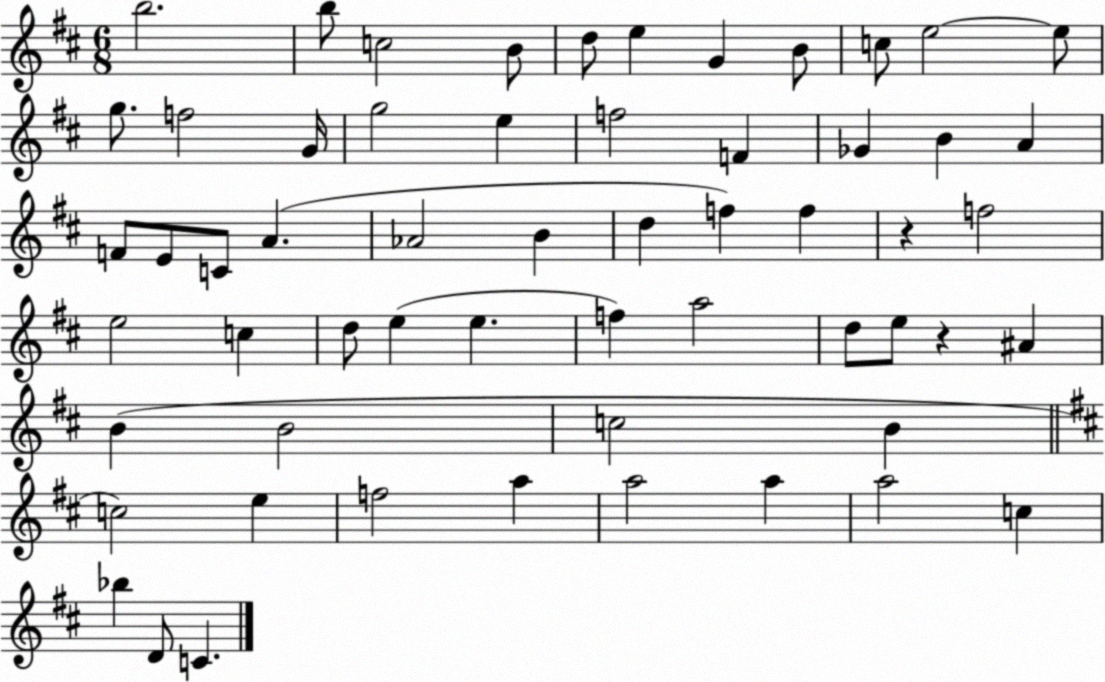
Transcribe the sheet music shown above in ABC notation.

X:1
T:
M:6/8
L:1/8
K:D
b6 | b =c4 B | d e2 G2 B | =c e4- e |
g3/2 =f4 G/2 | g4 e2 | =f4 =F2 | _G2 B2 A2 |
=F E =C (A3 | _A4 B2 | d2 =f2) =f2 | z2 =f4 |
e4 =c2 | d (e2 e3 | =f2) a4 | d e z2 ^A2 |
(B2 B4 | =c4 B2 ||
K:D
=c4) e2 | =f4 a2 | a4 a2 | a4 =c2 |
_b2 D =C3 |]